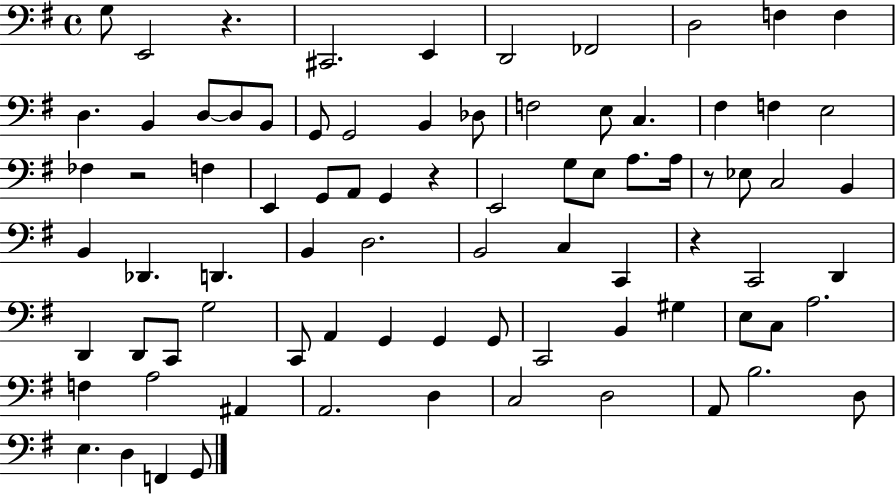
{
  \clef bass
  \time 4/4
  \defaultTimeSignature
  \key g \major
  g8 e,2 r4. | cis,2. e,4 | d,2 fes,2 | d2 f4 f4 | \break d4. b,4 d8~ d8 b,8 | g,8 g,2 b,4 des8 | f2 e8 c4. | fis4 f4 e2 | \break fes4 r2 f4 | e,4 g,8 a,8 g,4 r4 | e,2 g8 e8 a8. a16 | r8 ees8 c2 b,4 | \break b,4 des,4. d,4. | b,4 d2. | b,2 c4 c,4 | r4 c,2 d,4 | \break d,4 d,8 c,8 g2 | c,8 a,4 g,4 g,4 g,8 | c,2 b,4 gis4 | e8 c8 a2. | \break f4 a2 ais,4 | a,2. d4 | c2 d2 | a,8 b2. d8 | \break e4. d4 f,4 g,8 | \bar "|."
}